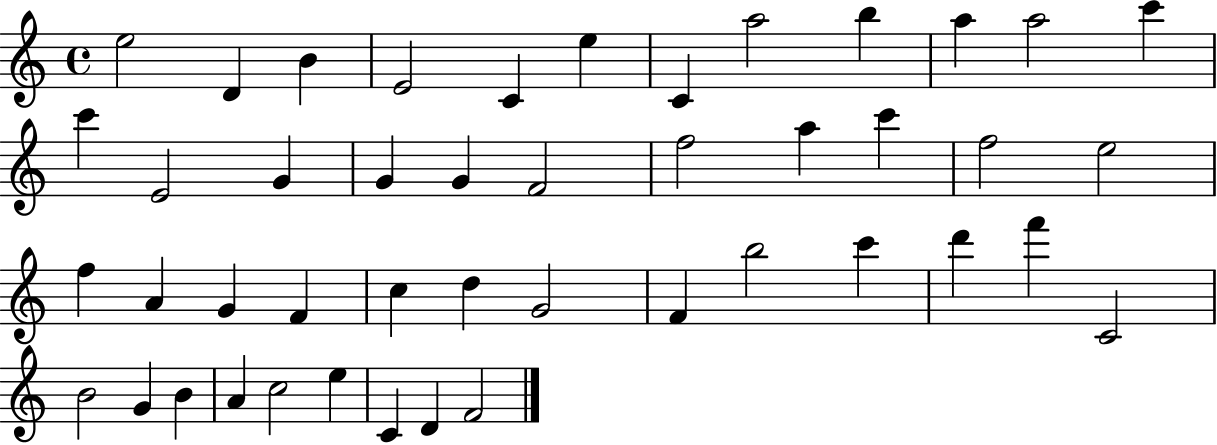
X:1
T:
M:C
L:1/8
K:C
e4 D2 B2 | E4 C2 e2 | C2 a4 b2 | a2 a4 c'2 |
c'2 E4 G2 | G2 G2 F4 | f4 a2 c'2 | f4 e4 |
f2 A2 G2 F2 | c2 d2 G4 | F2 b4 c'2 | d'2 f'2 C4 |
B4 G2 B2 | A2 c4 e2 | C2 D2 F4 |]